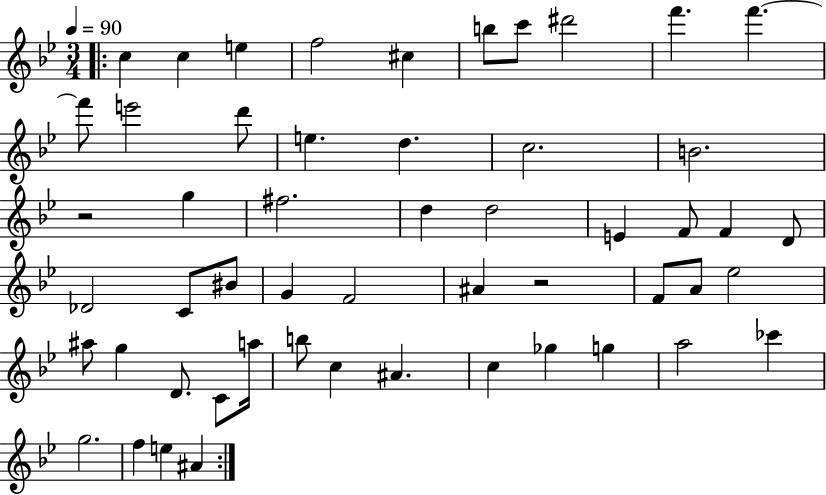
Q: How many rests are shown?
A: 2